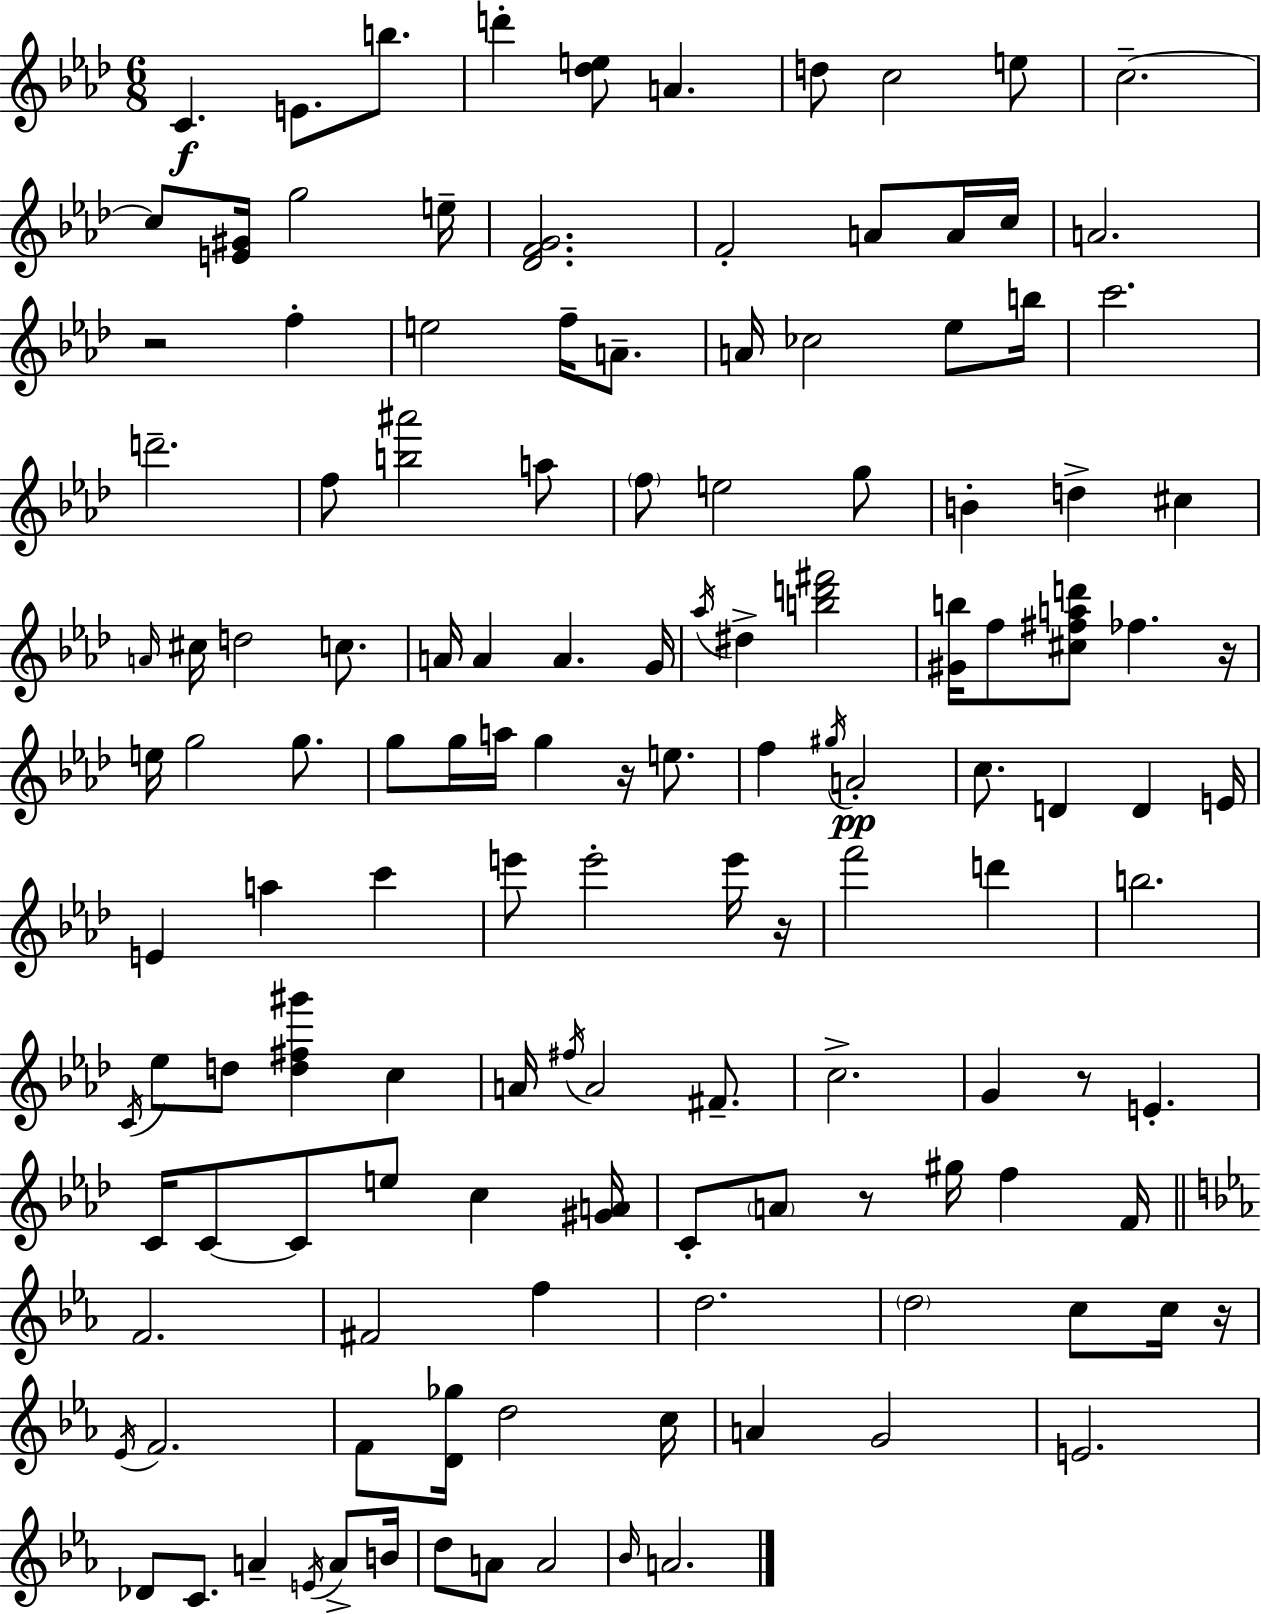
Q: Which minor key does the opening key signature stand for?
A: F minor